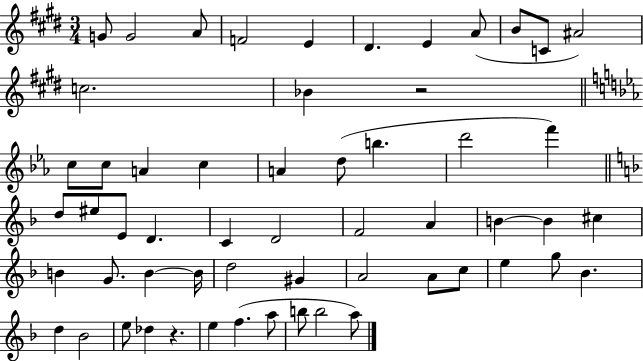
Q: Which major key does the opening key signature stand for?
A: E major